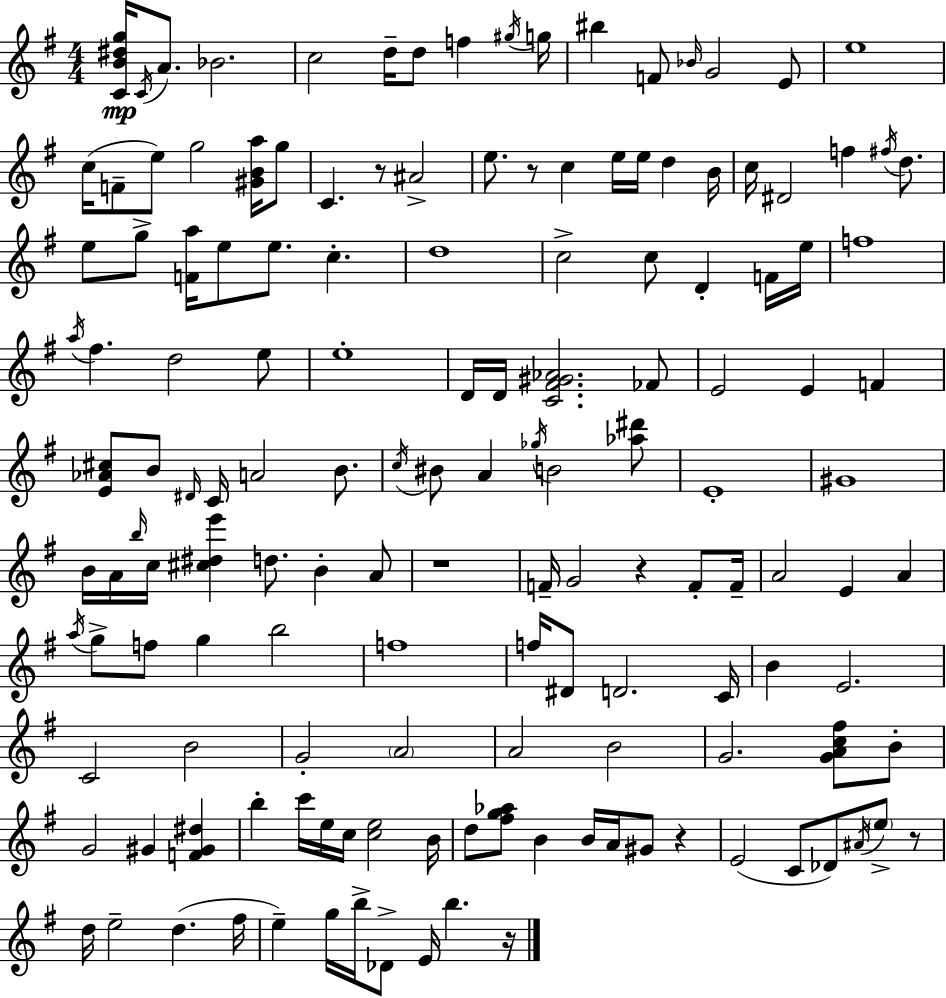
[C4,B4,D#5,G5]/s {C4/s} A4/e. Bb4/h. C5/h D5/s D5/e F5/q {G#5/s} G5/s B#5/q F4/e {Bb4/s} G4/h E4/e E5/w C5/s F4/e E5/e G5/h [G#4,B4,A5]/s G5/e C4/q. R/e A#4/h E5/e. R/e C5/q E5/s E5/s D5/q B4/s C5/s D#4/h F5/q {F#5/s} D5/e. E5/e G5/e [F4,A5]/s E5/e E5/e. C5/q. D5/w C5/h C5/e D4/q F4/s E5/s F5/w {A5/s} F#5/q. D5/h E5/e E5/w D4/s D4/s [C4,F#4,G#4,Ab4]/h. Fb4/e E4/h E4/q F4/q [E4,Ab4,C#5]/e B4/e {D#4/s} C4/s A4/h B4/e. {C5/s} B#4/e A4/q {Gb5/s} B4/h [Ab5,D#6]/e E4/w G#4/w B4/s A4/s {B5/s} C5/s [C#5,D#5,E6]/q D5/e. B4/q A4/e R/w F4/s G4/h R/q F4/e F4/s A4/h E4/q A4/q {A5/s} G5/e F5/e G5/q B5/h F5/w F5/s D#4/e D4/h. C4/s B4/q E4/h. C4/h B4/h G4/h A4/h A4/h B4/h G4/h. [G4,A4,C5,F#5]/e B4/e G4/h G#4/q [F4,G#4,D#5]/q B5/q C6/s E5/s C5/s [C5,E5]/h B4/s D5/e [F#5,G5,Ab5]/e B4/q B4/s A4/s G#4/e R/q E4/h C4/e Db4/e {A#4/s} E5/e R/e D5/s E5/h D5/q. F#5/s E5/q G5/s B5/s Db4/e E4/s B5/q. R/s